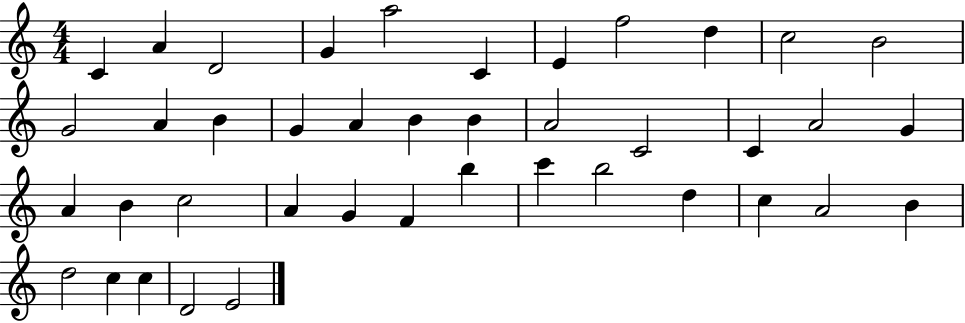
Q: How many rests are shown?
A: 0